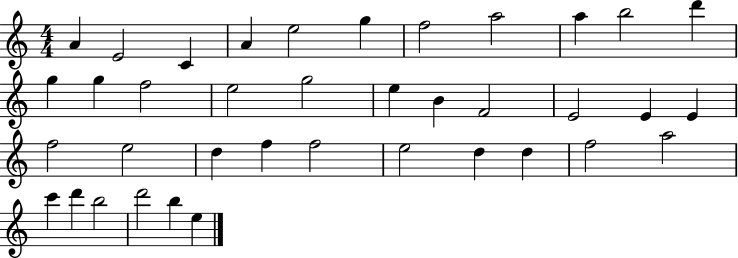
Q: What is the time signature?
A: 4/4